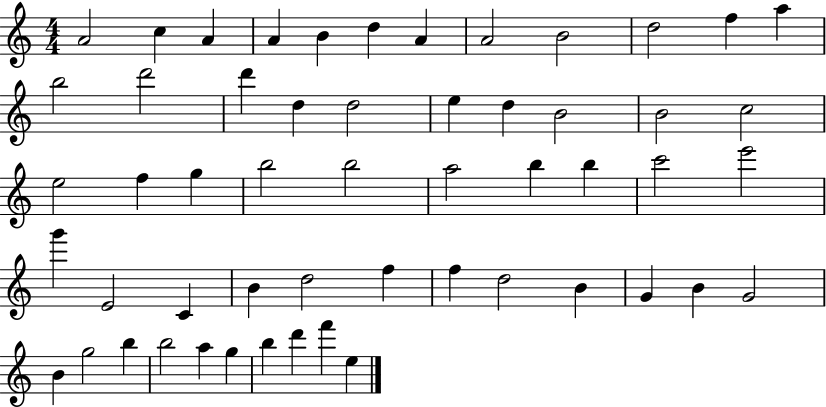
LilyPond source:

{
  \clef treble
  \numericTimeSignature
  \time 4/4
  \key c \major
  a'2 c''4 a'4 | a'4 b'4 d''4 a'4 | a'2 b'2 | d''2 f''4 a''4 | \break b''2 d'''2 | d'''4 d''4 d''2 | e''4 d''4 b'2 | b'2 c''2 | \break e''2 f''4 g''4 | b''2 b''2 | a''2 b''4 b''4 | c'''2 e'''2 | \break g'''4 e'2 c'4 | b'4 d''2 f''4 | f''4 d''2 b'4 | g'4 b'4 g'2 | \break b'4 g''2 b''4 | b''2 a''4 g''4 | b''4 d'''4 f'''4 e''4 | \bar "|."
}